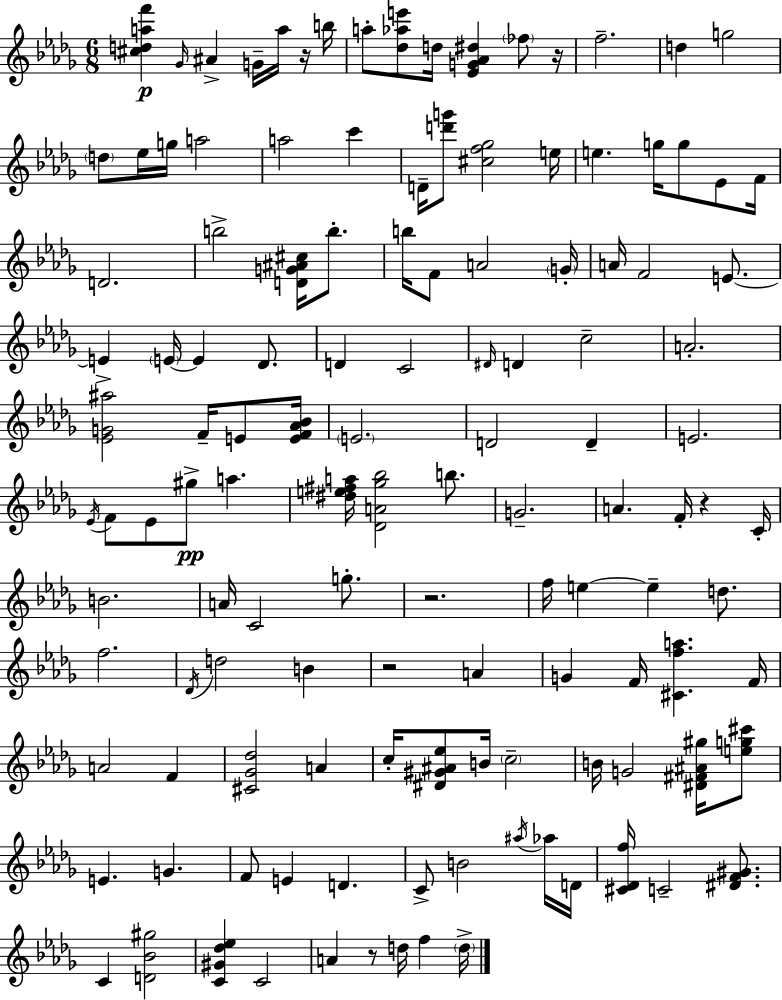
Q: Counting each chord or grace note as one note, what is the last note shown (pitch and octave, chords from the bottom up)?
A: D5